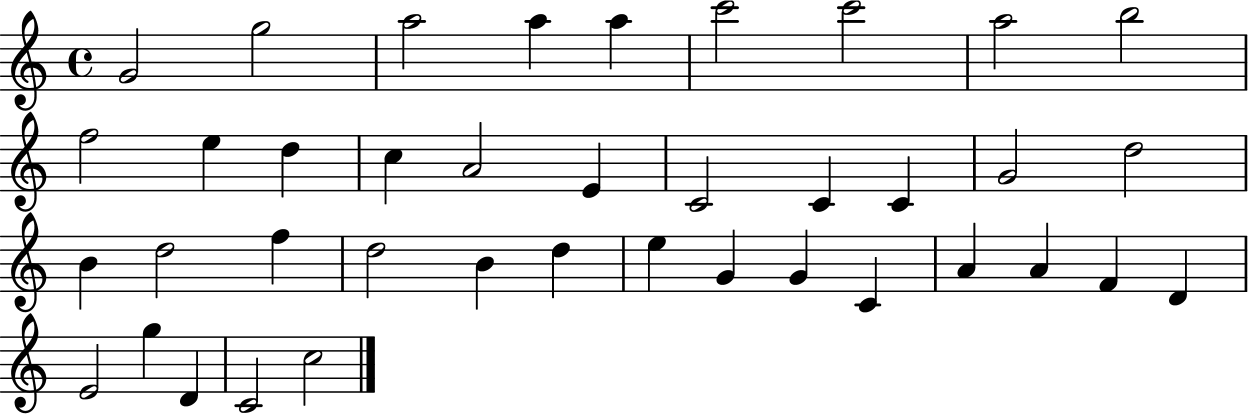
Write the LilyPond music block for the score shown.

{
  \clef treble
  \time 4/4
  \defaultTimeSignature
  \key c \major
  g'2 g''2 | a''2 a''4 a''4 | c'''2 c'''2 | a''2 b''2 | \break f''2 e''4 d''4 | c''4 a'2 e'4 | c'2 c'4 c'4 | g'2 d''2 | \break b'4 d''2 f''4 | d''2 b'4 d''4 | e''4 g'4 g'4 c'4 | a'4 a'4 f'4 d'4 | \break e'2 g''4 d'4 | c'2 c''2 | \bar "|."
}